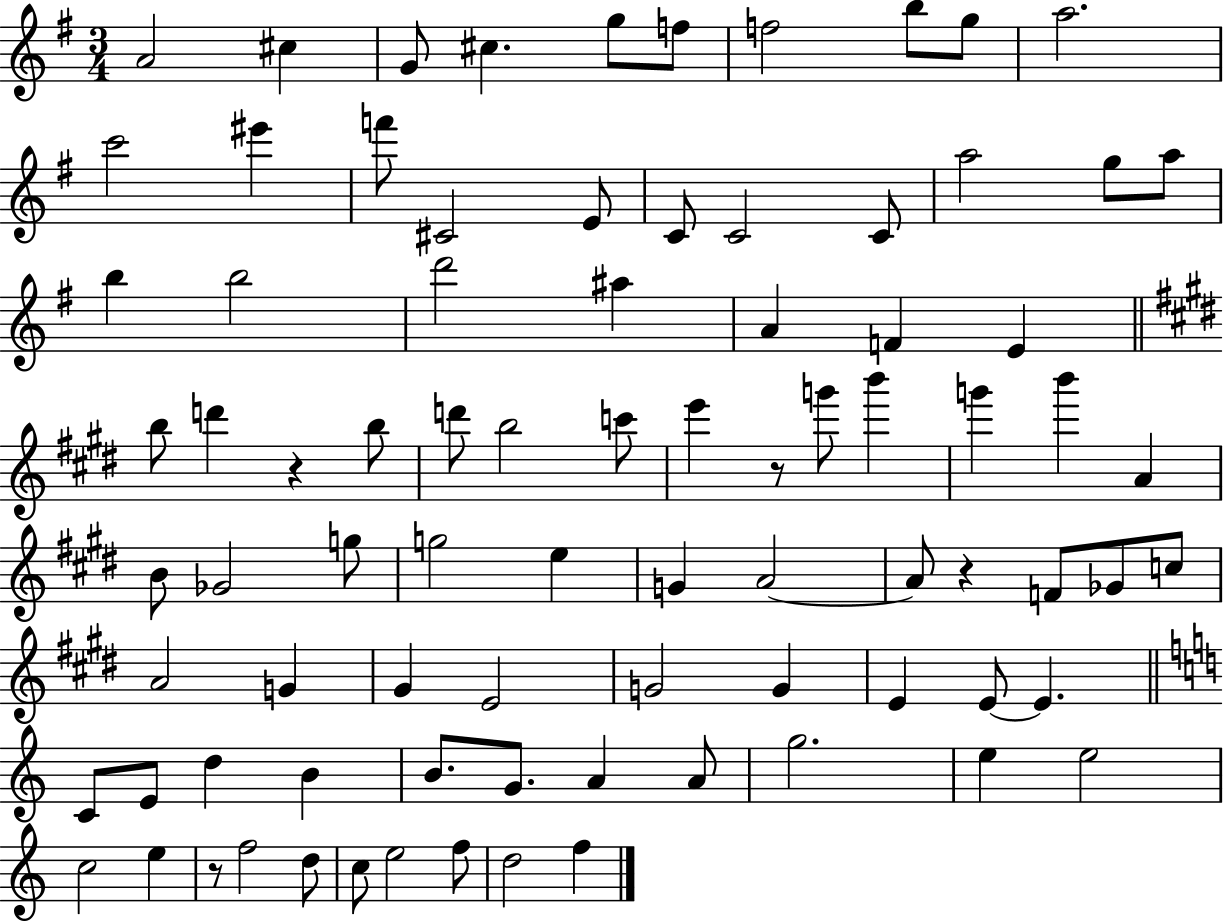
{
  \clef treble
  \numericTimeSignature
  \time 3/4
  \key g \major
  a'2 cis''4 | g'8 cis''4. g''8 f''8 | f''2 b''8 g''8 | a''2. | \break c'''2 eis'''4 | f'''8 cis'2 e'8 | c'8 c'2 c'8 | a''2 g''8 a''8 | \break b''4 b''2 | d'''2 ais''4 | a'4 f'4 e'4 | \bar "||" \break \key e \major b''8 d'''4 r4 b''8 | d'''8 b''2 c'''8 | e'''4 r8 g'''8 b'''4 | g'''4 b'''4 a'4 | \break b'8 ges'2 g''8 | g''2 e''4 | g'4 a'2~ | a'8 r4 f'8 ges'8 c''8 | \break a'2 g'4 | gis'4 e'2 | g'2 g'4 | e'4 e'8~ e'4. | \break \bar "||" \break \key c \major c'8 e'8 d''4 b'4 | b'8. g'8. a'4 a'8 | g''2. | e''4 e''2 | \break c''2 e''4 | r8 f''2 d''8 | c''8 e''2 f''8 | d''2 f''4 | \break \bar "|."
}